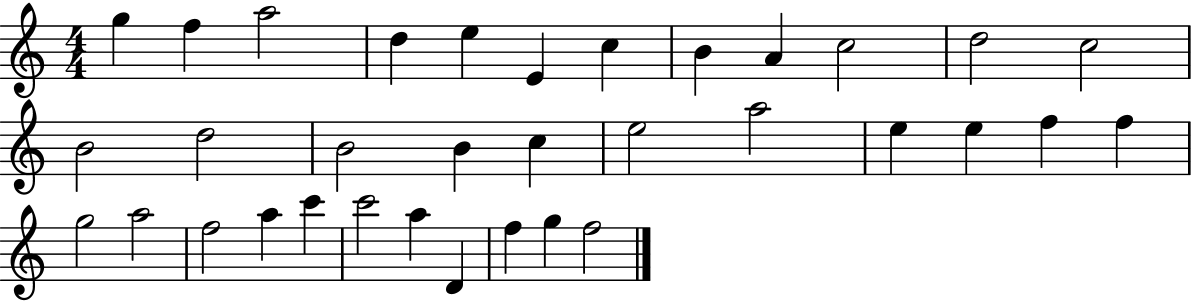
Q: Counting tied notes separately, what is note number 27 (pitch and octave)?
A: A5